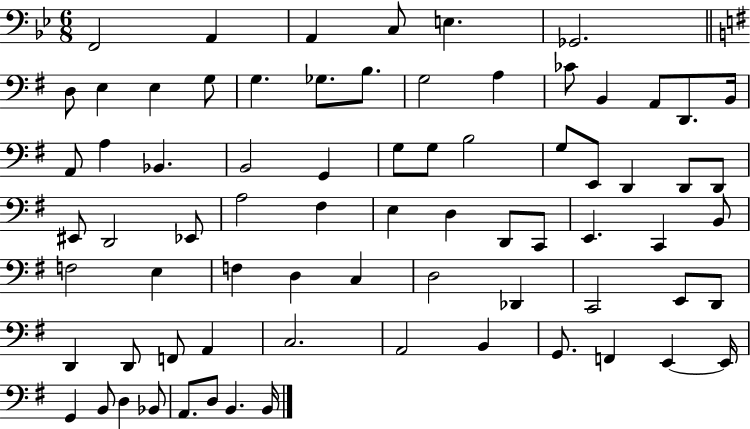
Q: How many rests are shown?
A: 0